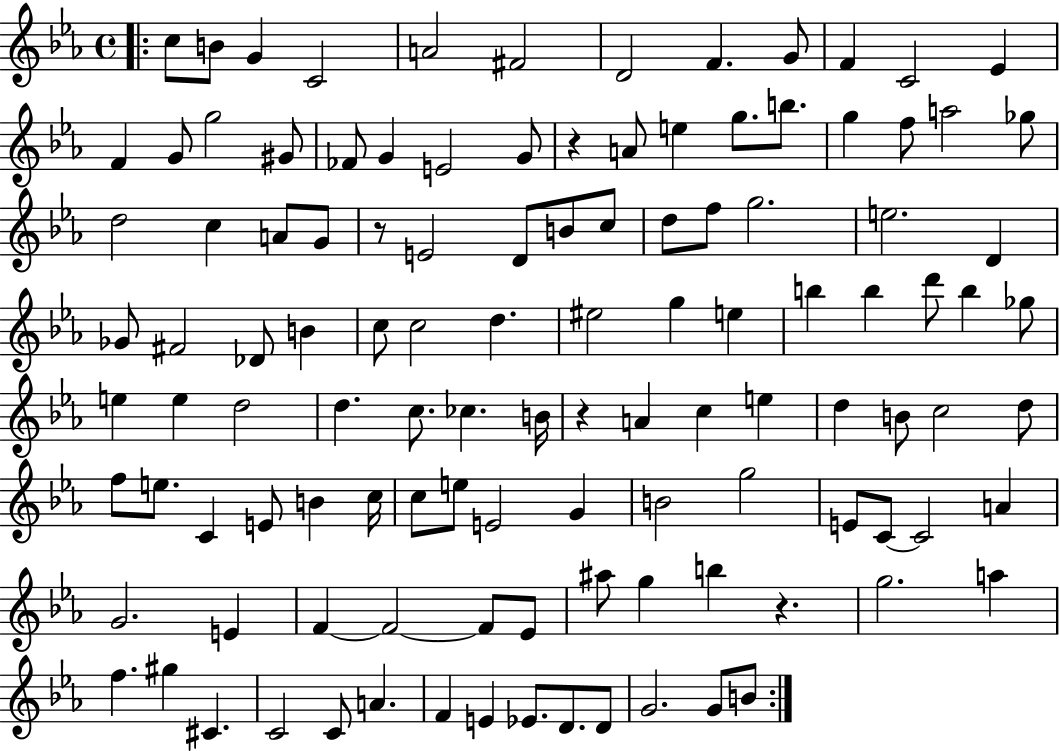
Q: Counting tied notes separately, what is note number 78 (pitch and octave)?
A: E5